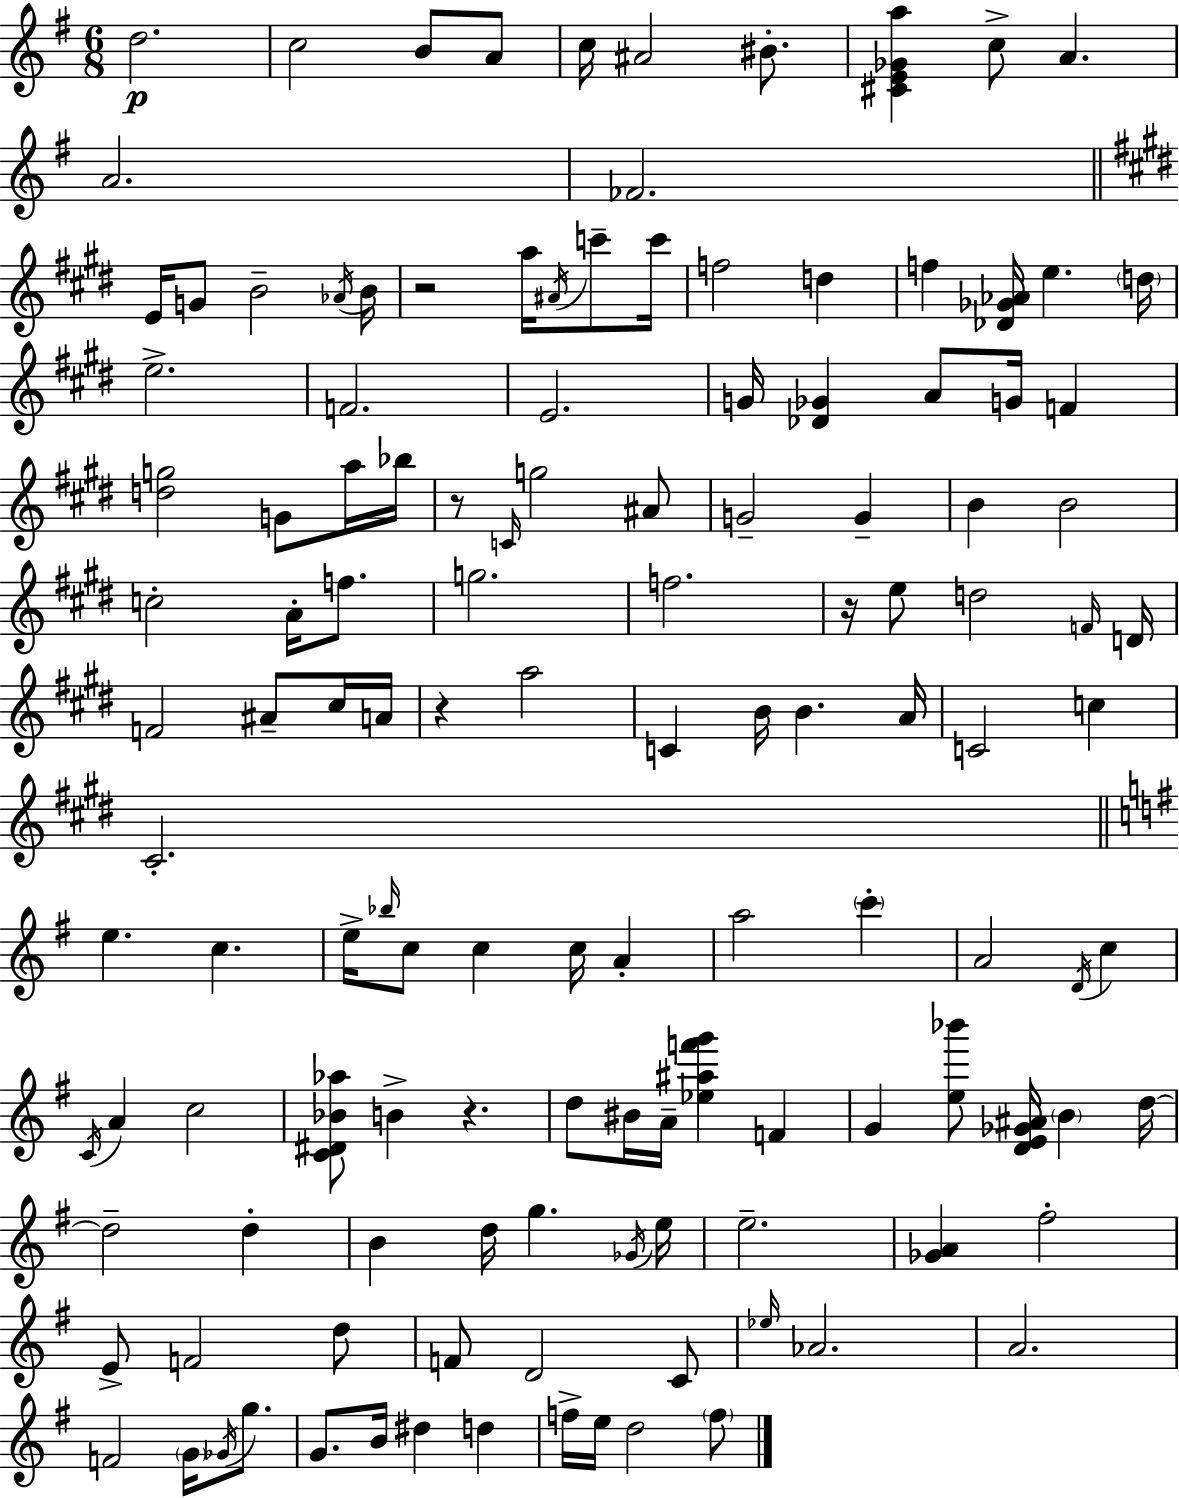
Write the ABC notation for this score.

X:1
T:
M:6/8
L:1/8
K:Em
!p!d6 | c4 B A | c/2 ^A4 .^B3/2 | [^CE_Ga]2 !accent!=c A3 |
A6 | _F6 ||
K:E
E/2 =G !tenuto!B4 {/_A/2} B/2 | z4 a/2 {/^A/2} !tenuto!=c' =c'/2 | =f4 =d2 | =f2 [_D_G_A]/2 e3 =d/2 |
!accent!e6 | =F6 | E6 | =G/2 [_D_G]2 A =G/2 =F2 |
[=d=g]4 =G a/2 _b/2 | z {=C/2} =g4 ^A | !tenuto!=G4 !tenuto!=G2 | B2 B4 |
.=c4 .A/2 =f3/2 | =g6 | =f6 | z/2 e =d4 {=F/2} =D/2 |
=F4 !tenuto!^A c/2 =A/2 | z2 a4 | =C2 B/2 B3 A/2 | =C4 =c2 |
.C6 ||
K:G
e3 c3 | !accent!e/2 {_b/2} c c2 c/2 .A2 | a4 .c'2 | A4 {/D/2} c2 |
{/C/2} A2 c4 | [C^D_B_a] !accent!=B2 z3 | d ^B/2 !tenuto!A/2 [_e^a=f'g']2 =F2 | G2 [e_b'] [DE_G^A]/2 =B2 d/2- |
!tenuto!d4 .d2 | B2 d/2 g3 {/_G/2} e/2 | !tenuto!e6 | [_GA]2 .f4 |
!accent!E =F4 d | =F D4 C | {_e/2} _A6 | A6 |
=F4 G/2 {/_G/2} =g3/2 | G3/2 B/2 ^d2 =d2 | !accent!=f/2 e/2 d4 =f |]